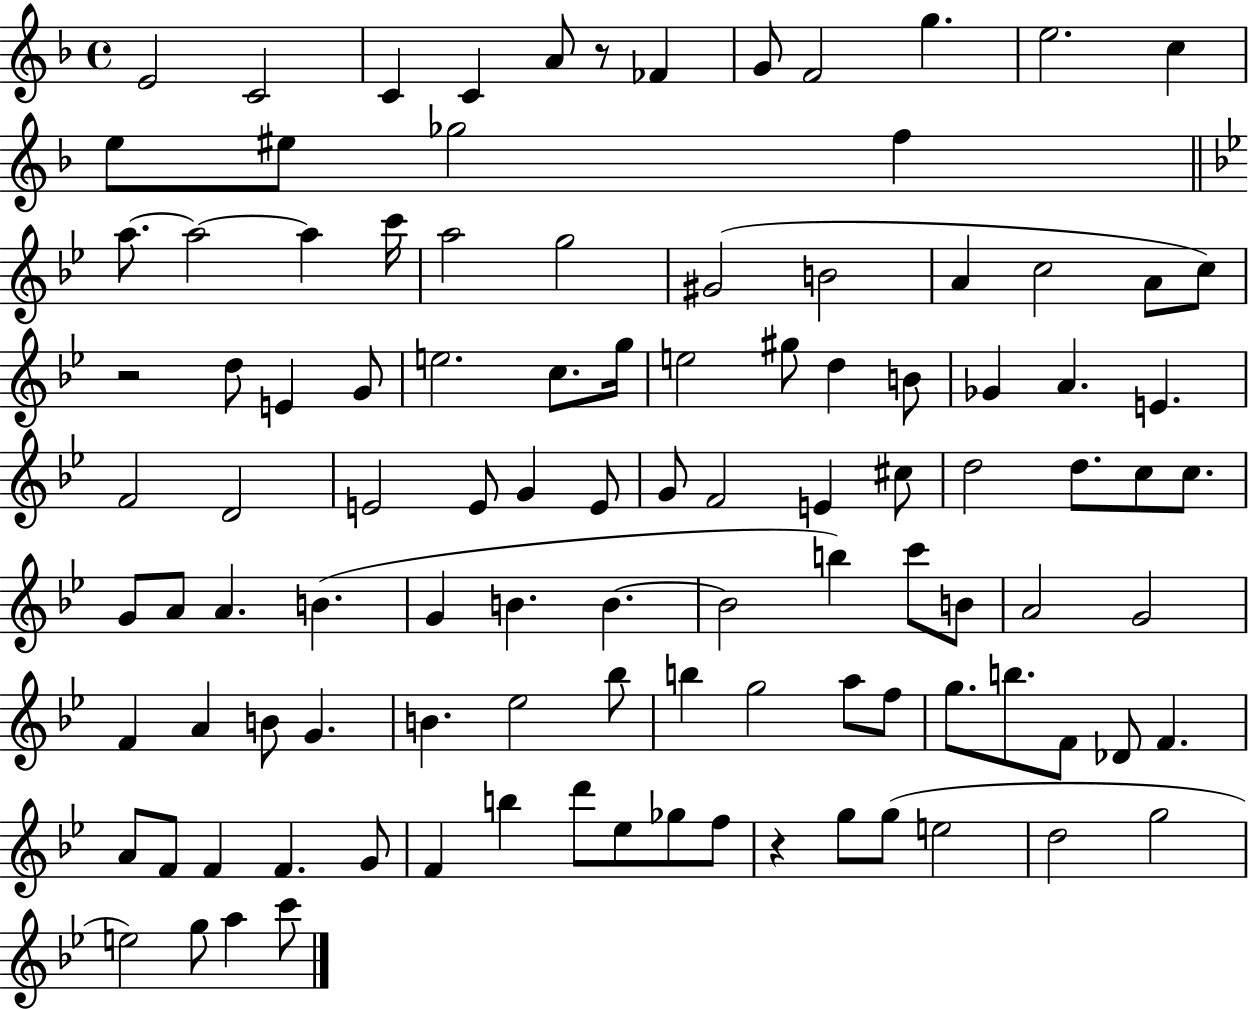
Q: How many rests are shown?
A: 3